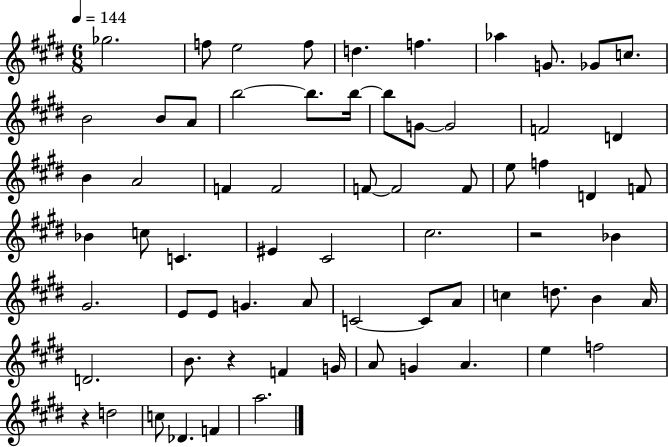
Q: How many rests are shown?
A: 3